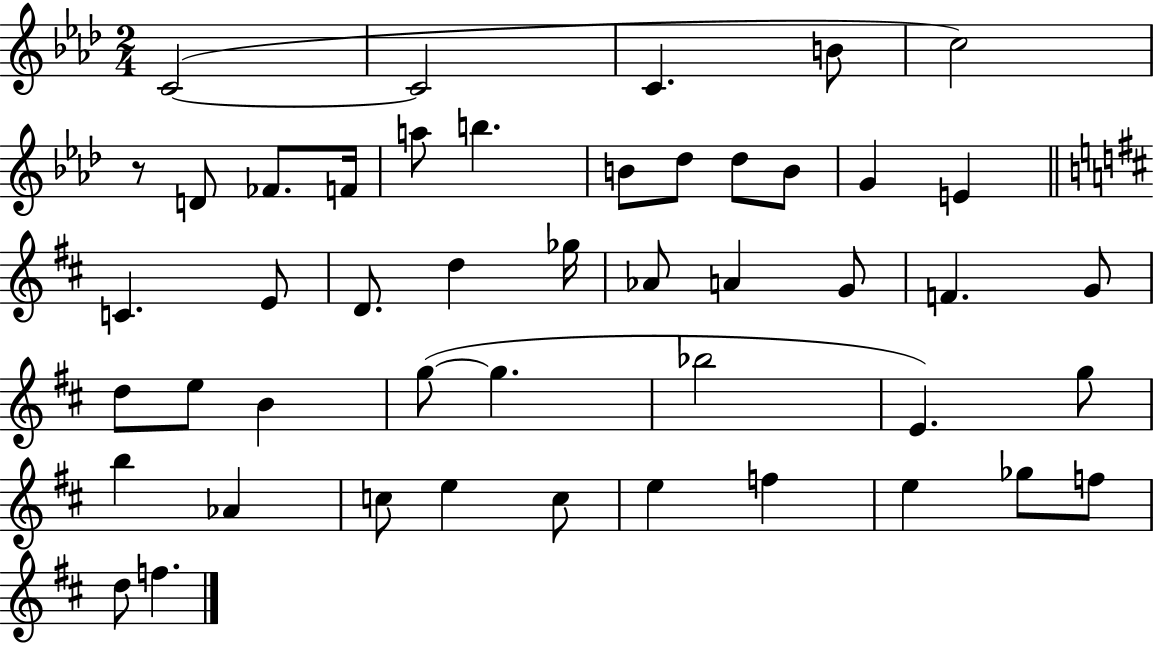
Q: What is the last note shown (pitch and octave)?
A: F5